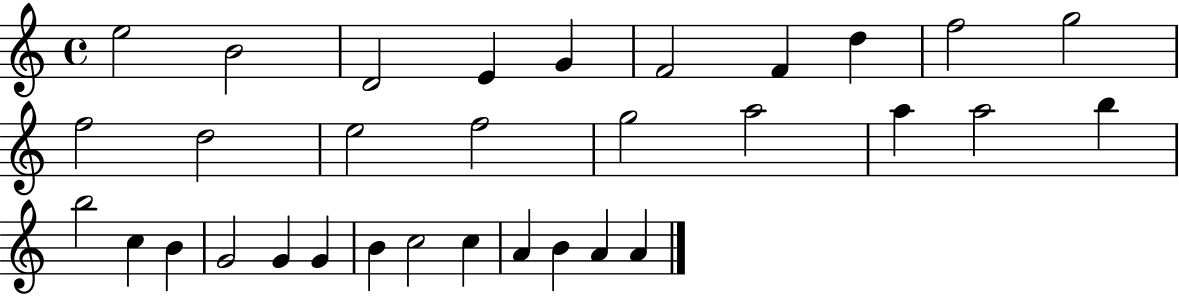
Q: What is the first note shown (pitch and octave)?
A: E5